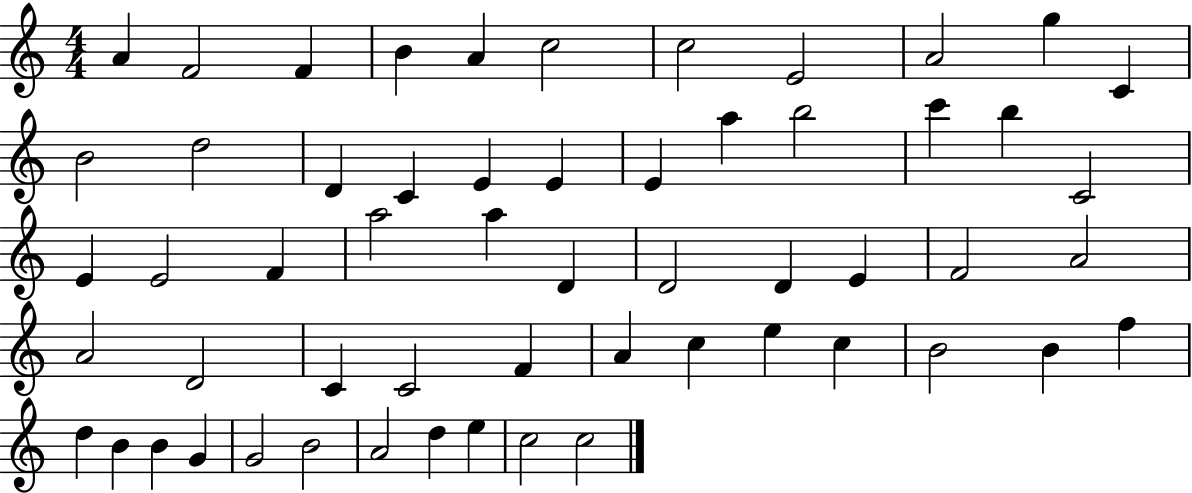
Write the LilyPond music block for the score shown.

{
  \clef treble
  \numericTimeSignature
  \time 4/4
  \key c \major
  a'4 f'2 f'4 | b'4 a'4 c''2 | c''2 e'2 | a'2 g''4 c'4 | \break b'2 d''2 | d'4 c'4 e'4 e'4 | e'4 a''4 b''2 | c'''4 b''4 c'2 | \break e'4 e'2 f'4 | a''2 a''4 d'4 | d'2 d'4 e'4 | f'2 a'2 | \break a'2 d'2 | c'4 c'2 f'4 | a'4 c''4 e''4 c''4 | b'2 b'4 f''4 | \break d''4 b'4 b'4 g'4 | g'2 b'2 | a'2 d''4 e''4 | c''2 c''2 | \break \bar "|."
}